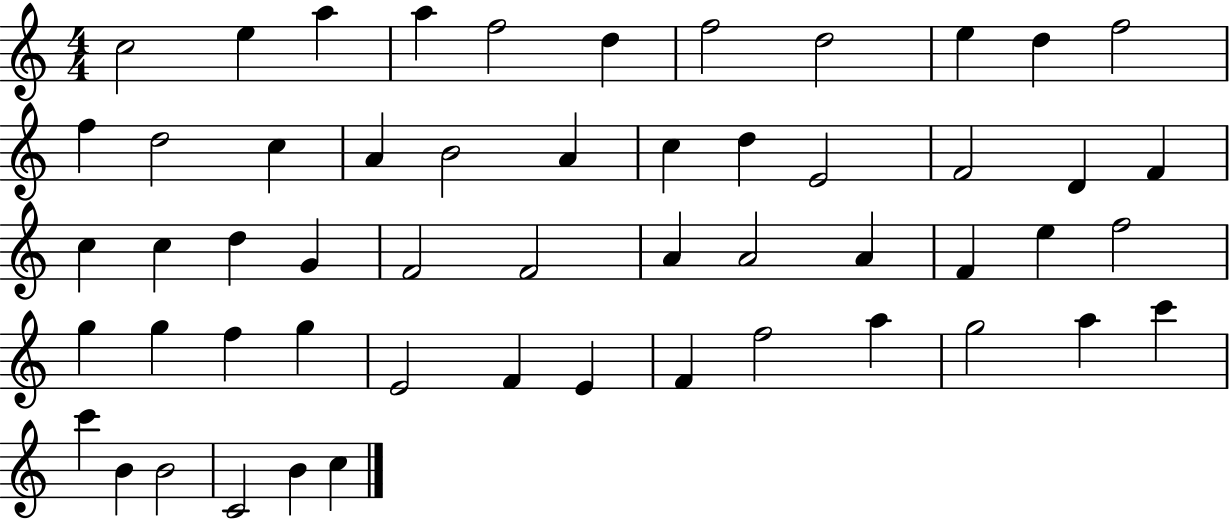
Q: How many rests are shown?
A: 0